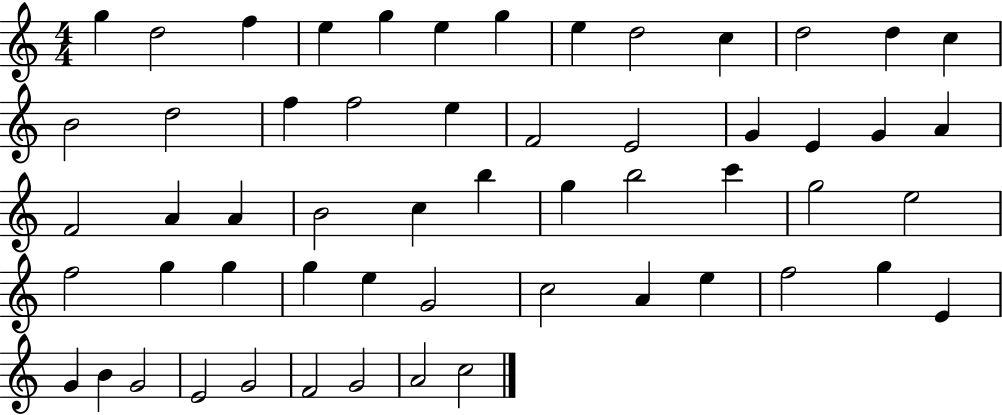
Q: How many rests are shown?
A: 0